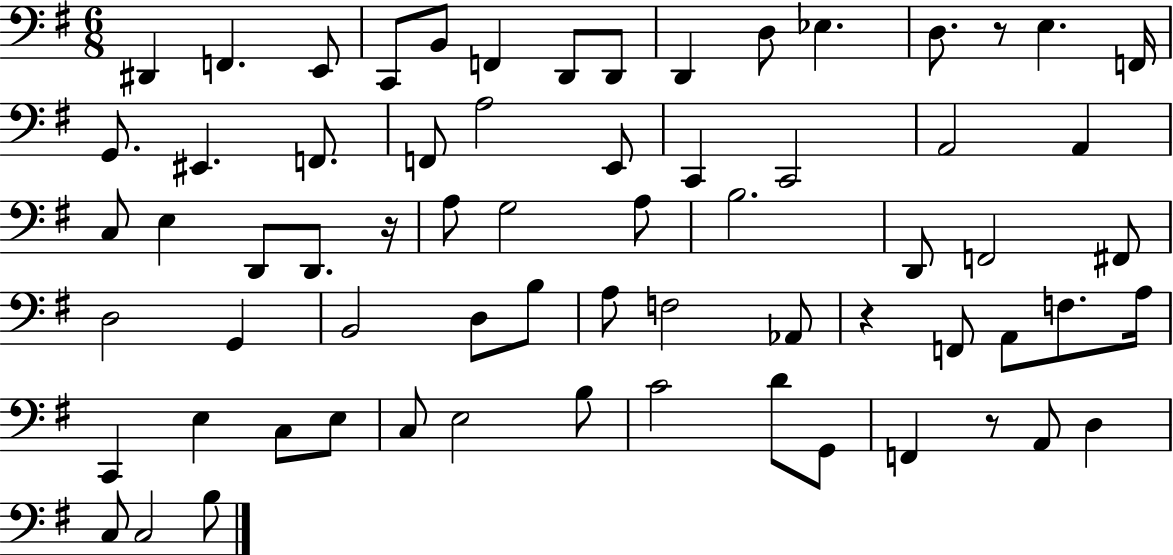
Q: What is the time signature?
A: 6/8